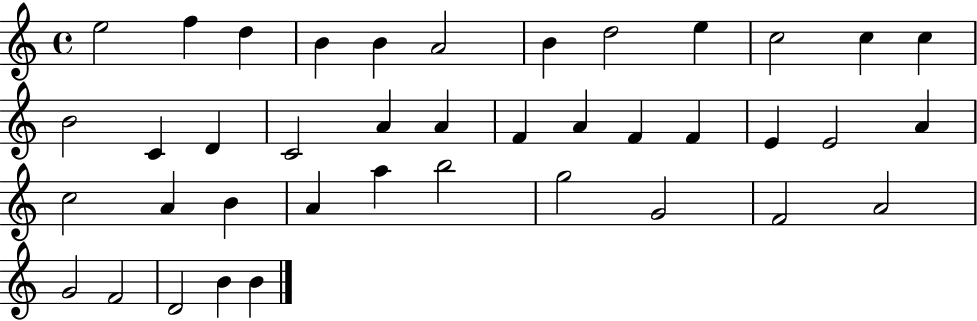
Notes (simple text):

E5/h F5/q D5/q B4/q B4/q A4/h B4/q D5/h E5/q C5/h C5/q C5/q B4/h C4/q D4/q C4/h A4/q A4/q F4/q A4/q F4/q F4/q E4/q E4/h A4/q C5/h A4/q B4/q A4/q A5/q B5/h G5/h G4/h F4/h A4/h G4/h F4/h D4/h B4/q B4/q